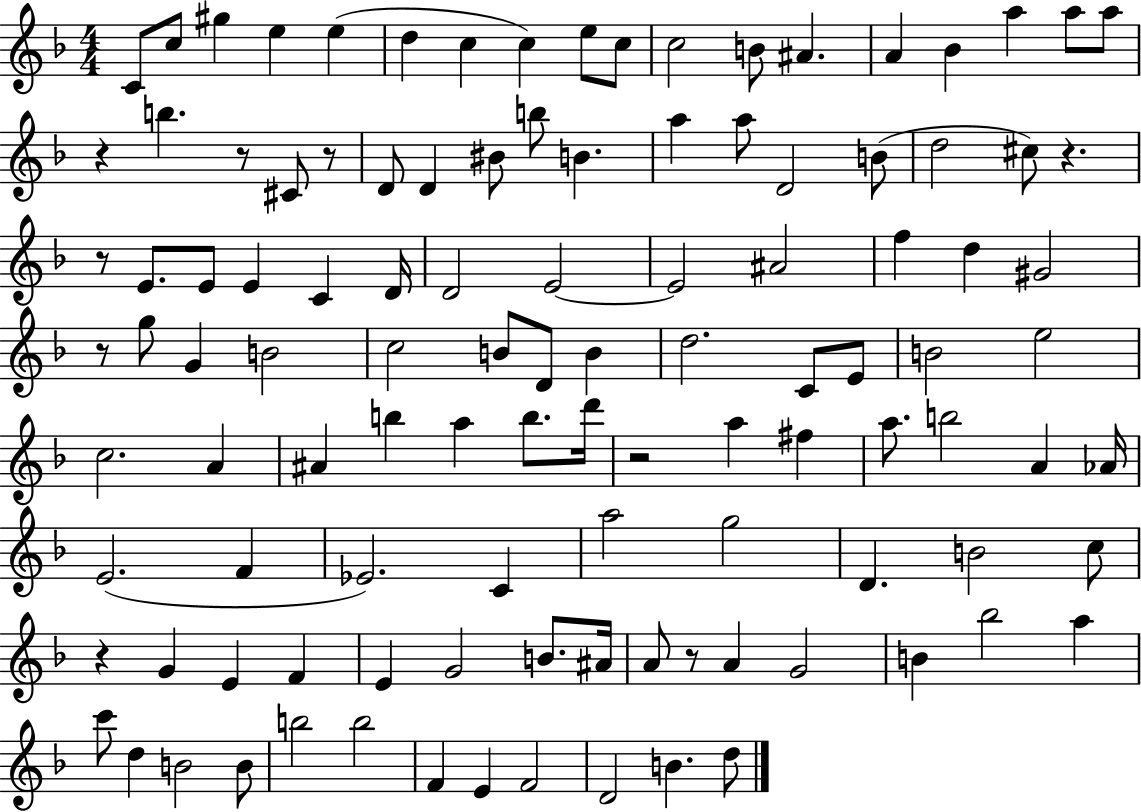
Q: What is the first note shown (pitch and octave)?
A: C4